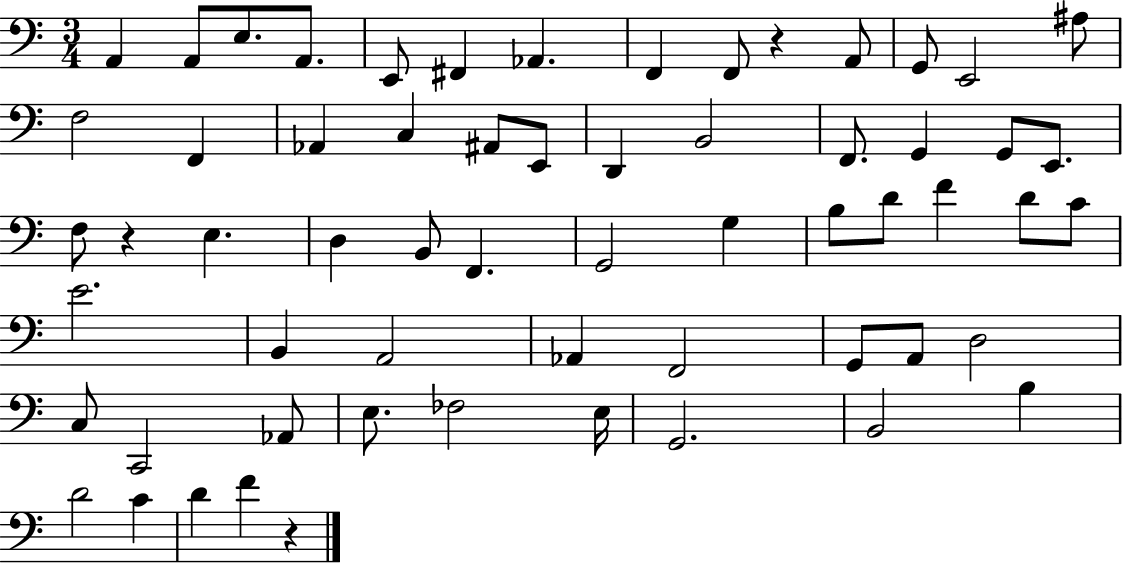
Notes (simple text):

A2/q A2/e E3/e. A2/e. E2/e F#2/q Ab2/q. F2/q F2/e R/q A2/e G2/e E2/h A#3/e F3/h F2/q Ab2/q C3/q A#2/e E2/e D2/q B2/h F2/e. G2/q G2/e E2/e. F3/e R/q E3/q. D3/q B2/e F2/q. G2/h G3/q B3/e D4/e F4/q D4/e C4/e E4/h. B2/q A2/h Ab2/q F2/h G2/e A2/e D3/h C3/e C2/h Ab2/e E3/e. Fb3/h E3/s G2/h. B2/h B3/q D4/h C4/q D4/q F4/q R/q